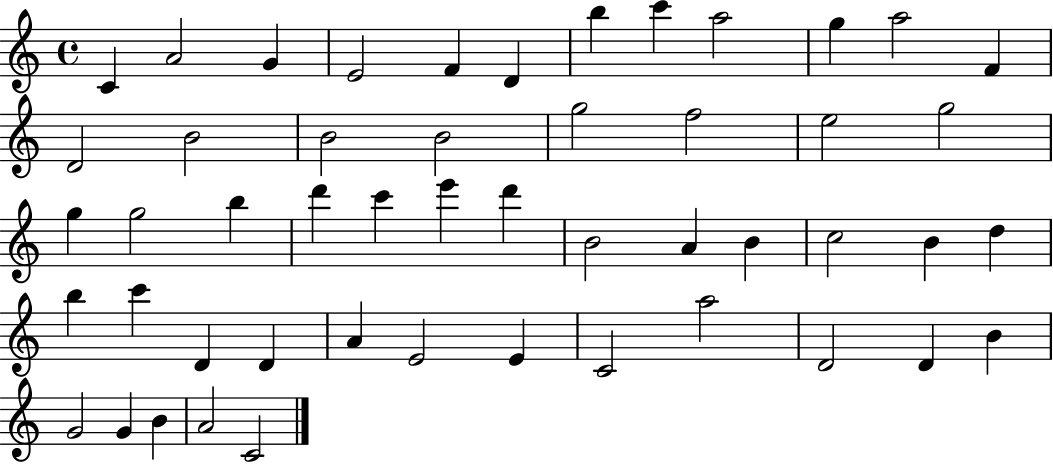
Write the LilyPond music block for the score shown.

{
  \clef treble
  \time 4/4
  \defaultTimeSignature
  \key c \major
  c'4 a'2 g'4 | e'2 f'4 d'4 | b''4 c'''4 a''2 | g''4 a''2 f'4 | \break d'2 b'2 | b'2 b'2 | g''2 f''2 | e''2 g''2 | \break g''4 g''2 b''4 | d'''4 c'''4 e'''4 d'''4 | b'2 a'4 b'4 | c''2 b'4 d''4 | \break b''4 c'''4 d'4 d'4 | a'4 e'2 e'4 | c'2 a''2 | d'2 d'4 b'4 | \break g'2 g'4 b'4 | a'2 c'2 | \bar "|."
}